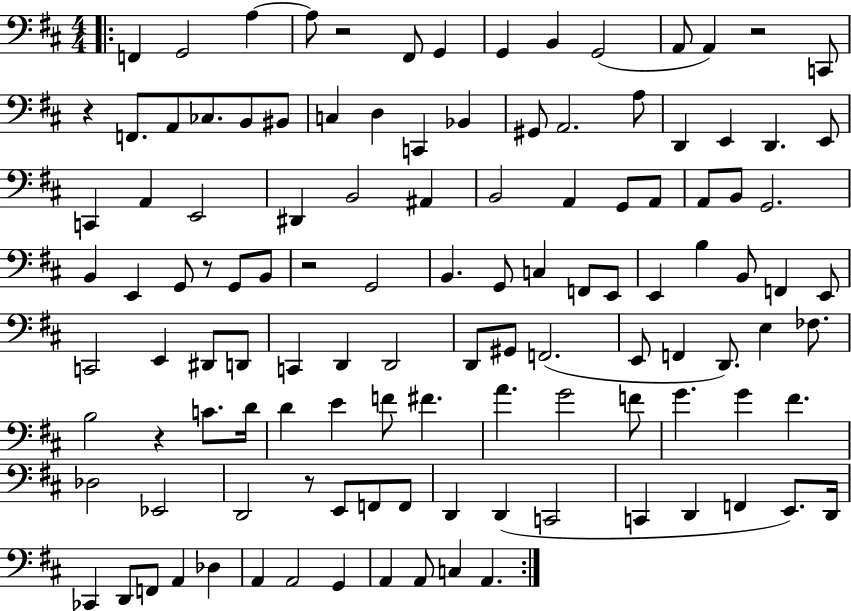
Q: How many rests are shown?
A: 7